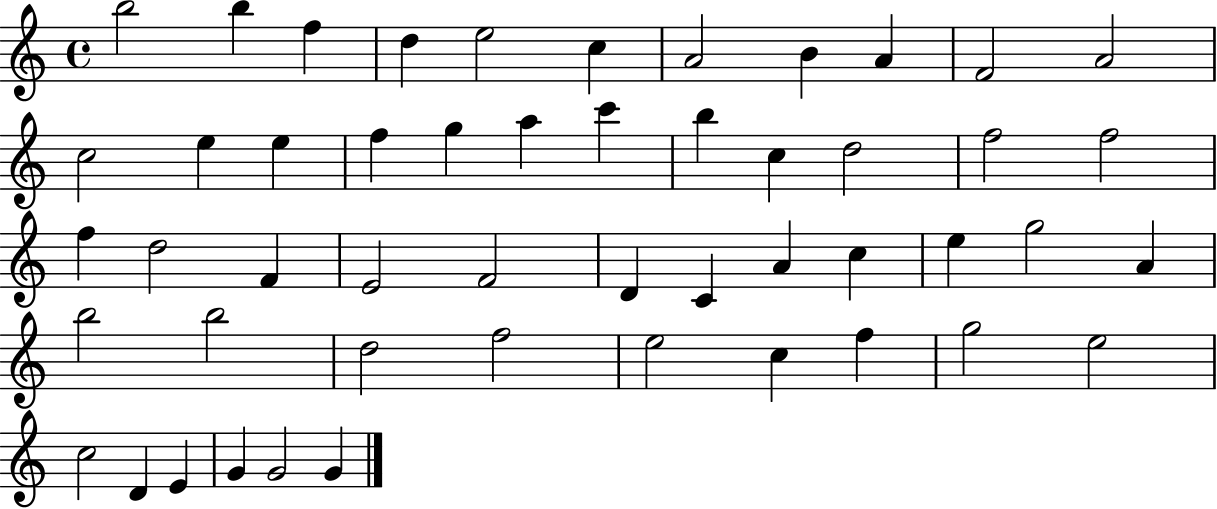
{
  \clef treble
  \time 4/4
  \defaultTimeSignature
  \key c \major
  b''2 b''4 f''4 | d''4 e''2 c''4 | a'2 b'4 a'4 | f'2 a'2 | \break c''2 e''4 e''4 | f''4 g''4 a''4 c'''4 | b''4 c''4 d''2 | f''2 f''2 | \break f''4 d''2 f'4 | e'2 f'2 | d'4 c'4 a'4 c''4 | e''4 g''2 a'4 | \break b''2 b''2 | d''2 f''2 | e''2 c''4 f''4 | g''2 e''2 | \break c''2 d'4 e'4 | g'4 g'2 g'4 | \bar "|."
}